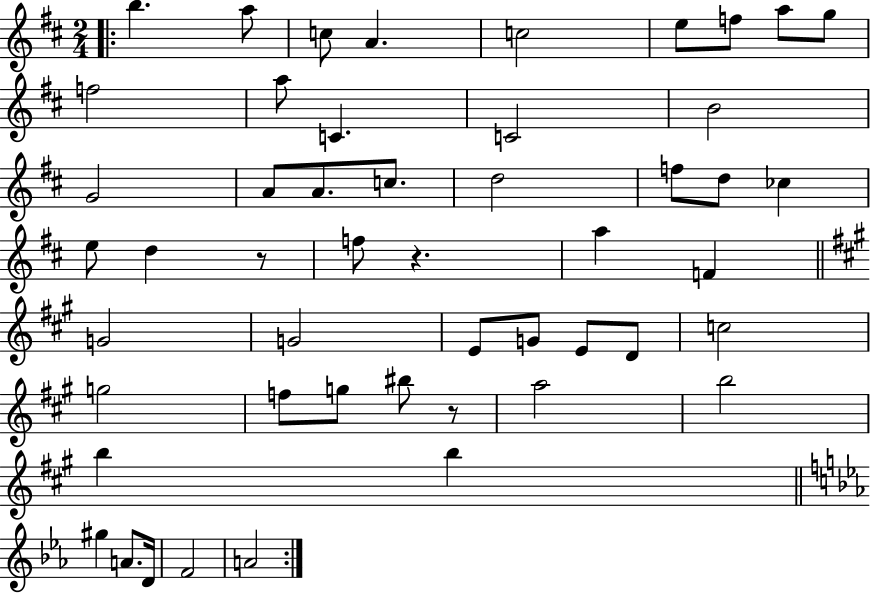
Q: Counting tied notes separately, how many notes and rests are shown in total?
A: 50